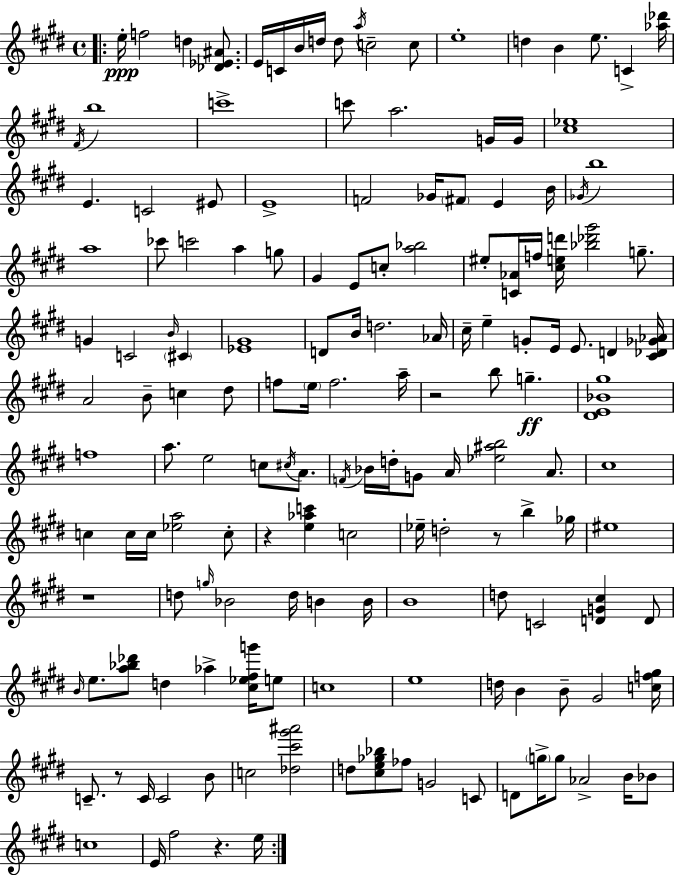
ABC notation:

X:1
T:
M:C
L:1/8
K:E
|: !ppp!.e/2 =f4 =d2 [_D_E^A]3/2 | E/2 =C/2 B/2 =d/2 =d {/a/2} !tenuto!=c4 =c | .e8 | =d2 B2 e3/2 !accent!=C2 [_a_d']/2 |
{/F/2} b8 | !accent!=c'8 | =c' a6 =G/2 =G/2 | [c_e]8 |
E3 =C4 ^E | !accent!E8 | =F4 _G/2 ^F E2 B/2 | {/_G/2} b8 |
a8 | _c' =c'4 a2 =g | G2 E .=c [a_b]4 | .^e [=C_A]/2 =f/2 [^c=e=d']/2 [_b_d'g']4 !tenuto!=g3/2 |
=G2 =C4 {B/2} ^C2 | [_EG]8 | =D B/2 =d6 _A/2 | !tenuto!c/2 !tenuto!e2 .=G E/2 E3/2 =D2 [C_D_G_A]/2 |
A4 !tenuto!B =c2 d | =f e/2 =f6 !tenuto!a/2 | z4 b !ff!!tenuto!=g3 | [DE_Bg]8 |
=f8 | a3/2 e4 =c {/^c/2} A3/2 | {/=F/2} _B/2 .=d/2 =G A/2 [_e^a=b]4 =A3/2 | c8 |
=c2 =c/2 =c/2 [_ea]4 .=c | z2 [e_a=c']2 =c4 | !tenuto!_e/2 .=d4 z !accent!b2 _g/2 | ^e8 |
z8 | =d {=g/2} _B4 =d/2 =B2 =B/2 | B8 | =d =C4 [=D=G^c]2 =D |
{B/2} e3/2 [a_b_d'] =d2 !accent!_a2 [c_ef=g']/2 =e | =c8 | e8 | =d/2 B2 !tenuto!B G4 [=c=fg]/2 |
!tenuto!=C3/2 z =C/2 =C4 B | =c4 [_d^c'g'^a']4 | =d [ce_g_b] _f =G4 =C | =D !accent!=g/2 =g !accent!_A4 B/2 _B |
=c8 | E/2 f4 z3 e/2 :|